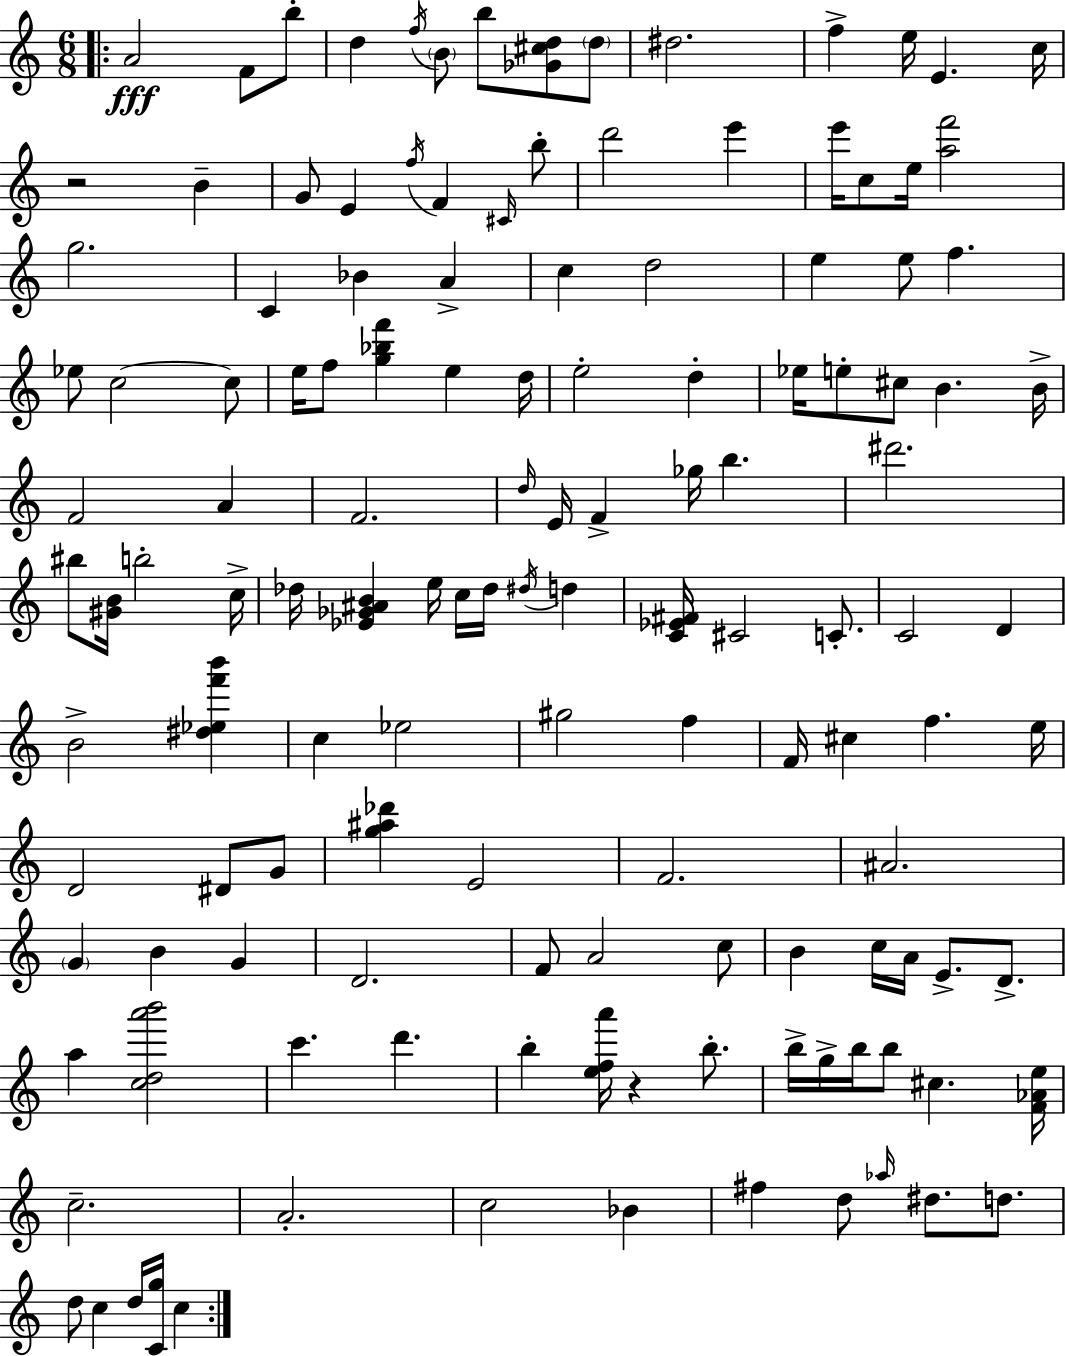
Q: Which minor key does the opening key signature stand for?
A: A minor